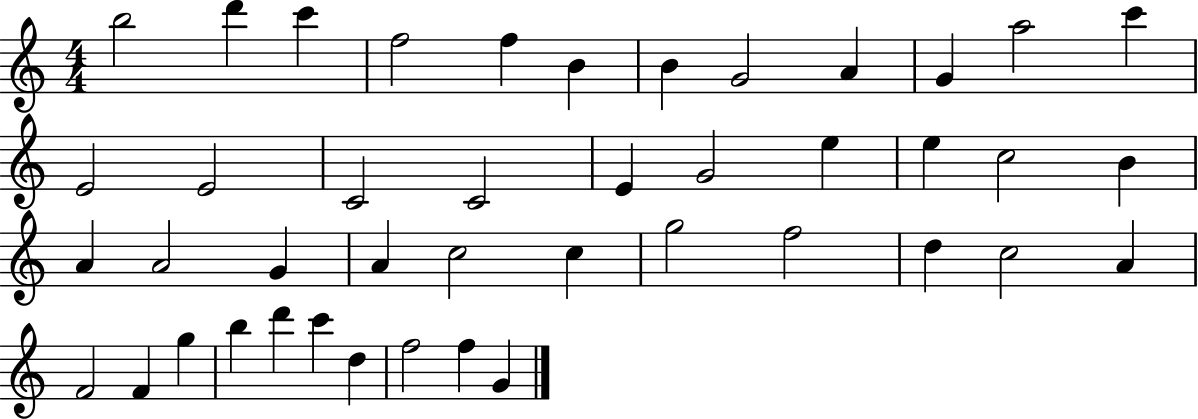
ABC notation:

X:1
T:
M:4/4
L:1/8
K:C
b4 d'2 c'2 | f4 f2 B2 | B2 G4 A2 | G2 a4 c'2 |
E4 E4 | C4 C4 | E2 G4 e2 | e2 c4 B2 |
A2 A4 G2 | A2 c4 c2 | g4 f4 | d2 c4 A2 |
F4 F2 g2 | b2 d'2 c'2 d2 | f4 f2 G2 |]